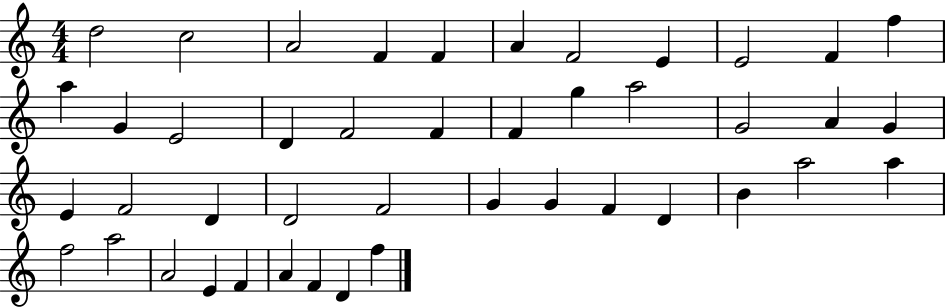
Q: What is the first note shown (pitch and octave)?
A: D5